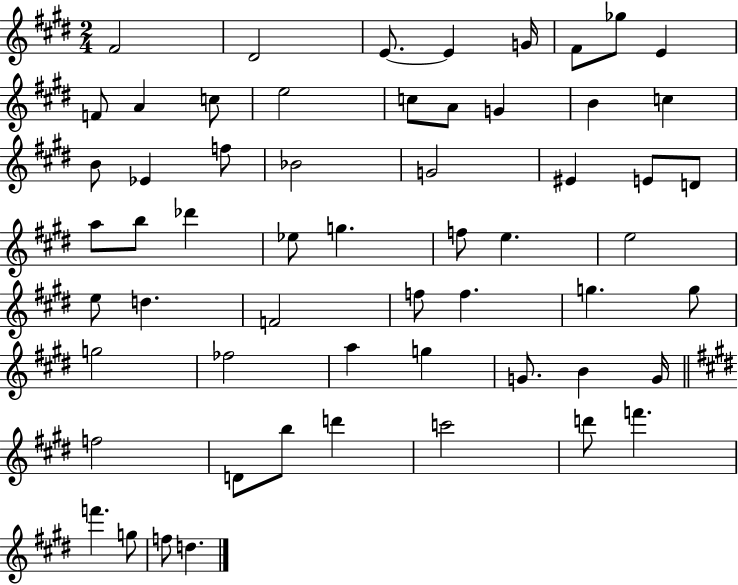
F#4/h D#4/h E4/e. E4/q G4/s F#4/e Gb5/e E4/q F4/e A4/q C5/e E5/h C5/e A4/e G4/q B4/q C5/q B4/e Eb4/q F5/e Bb4/h G4/h E#4/q E4/e D4/e A5/e B5/e Db6/q Eb5/e G5/q. F5/e E5/q. E5/h E5/e D5/q. F4/h F5/e F5/q. G5/q. G5/e G5/h Fb5/h A5/q G5/q G4/e. B4/q G4/s F5/h D4/e B5/e D6/q C6/h D6/e F6/q. F6/q. G5/e F5/e D5/q.